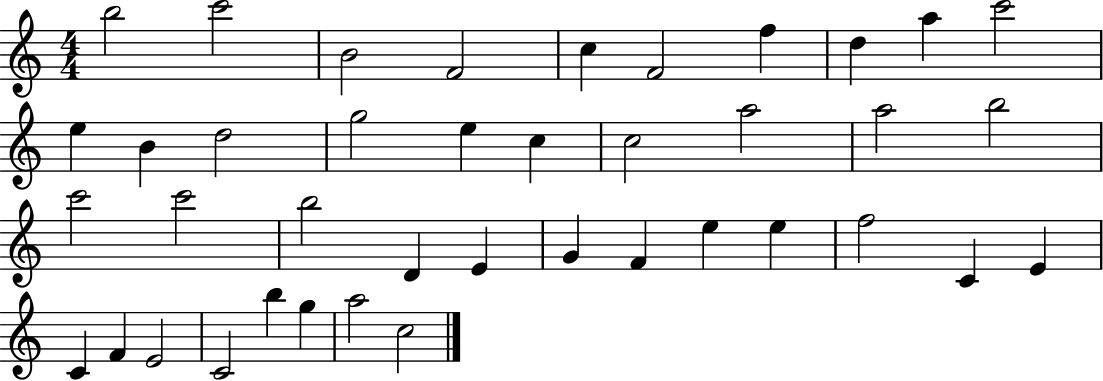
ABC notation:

X:1
T:
M:4/4
L:1/8
K:C
b4 c'4 | B4 F4 | c2 F4 f2 | d2 a2 c'4 |
e2 B2 d4 | g4 e2 c2 | c4 a4 | a4 b4 |
c'4 c'4 | b4 D2 E2 | G2 F2 e2 e2 | f4 C2 E2 |
C2 F2 E4 | C4 b2 g2 | a4 c4 |]